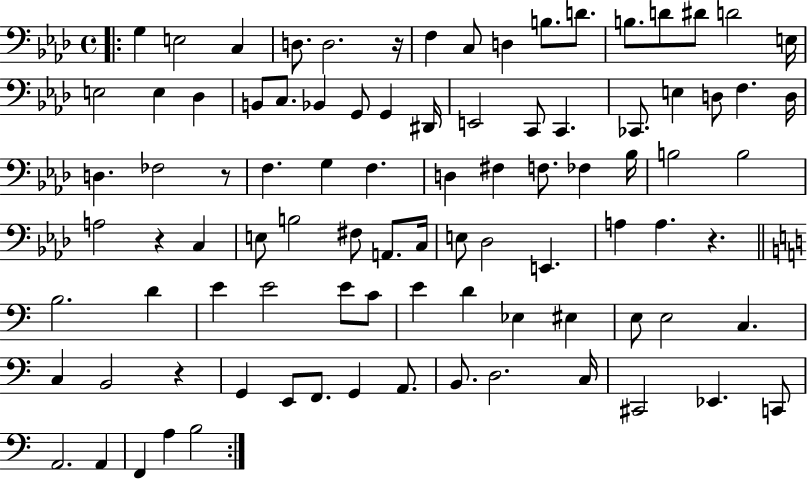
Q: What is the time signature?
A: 4/4